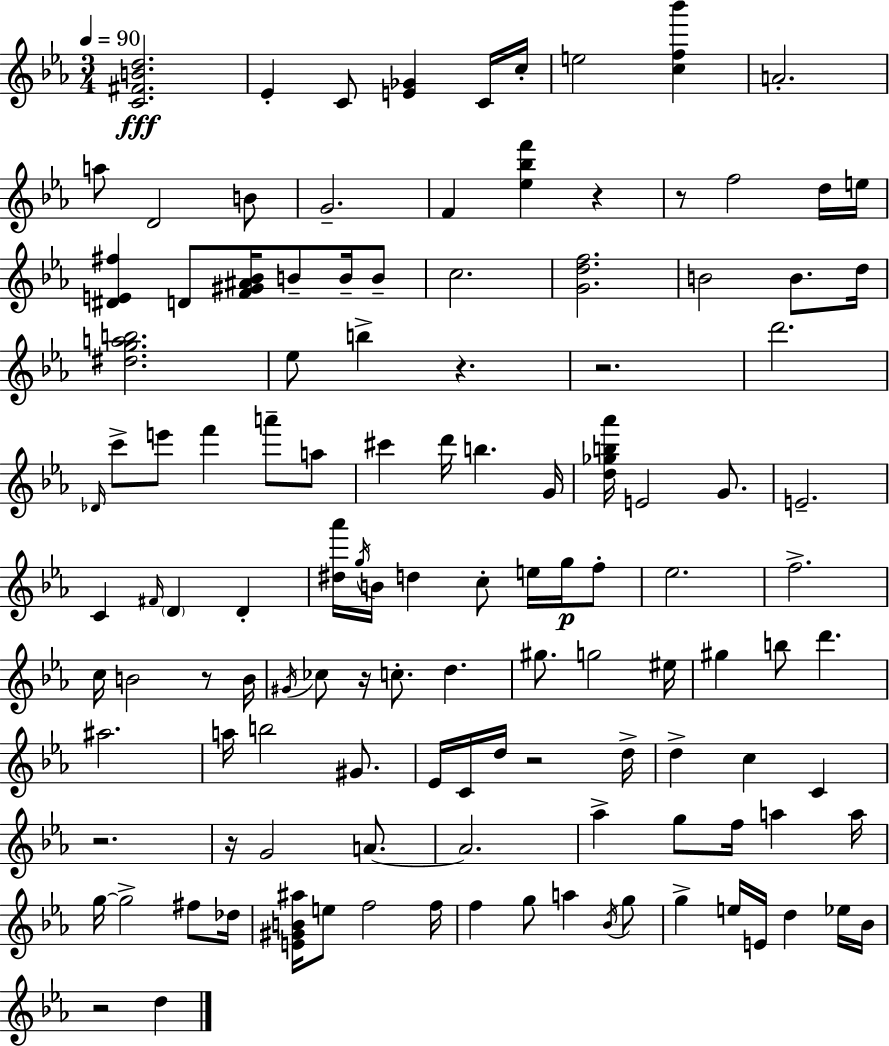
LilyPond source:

{
  \clef treble
  \numericTimeSignature
  \time 3/4
  \key c \minor
  \tempo 4 = 90
  <c' fis' b' d''>2.\fff | ees'4-. c'8 <e' ges'>4 c'16 c''16-. | e''2 <c'' f'' bes'''>4 | a'2.-. | \break a''8 d'2 b'8 | g'2.-- | f'4 <ees'' bes'' f'''>4 r4 | r8 f''2 d''16 e''16 | \break <dis' e' fis''>4 d'8 <f' gis' ais' bes'>16 b'8-- b'16-- b'8-- | c''2. | <g' d'' f''>2. | b'2 b'8. d''16 | \break <dis'' g'' a'' b''>2. | ees''8 b''4-> r4. | r2. | d'''2. | \break \grace { des'16 } c'''8-> e'''8 f'''4 a'''8-- a''8 | cis'''4 d'''16 b''4. g'16 | <d'' ges'' b'' aes'''>16 e'2 g'8. | e'2.-- | \break c'4 \grace { fis'16 } \parenthesize d'4 d'4-. | <dis'' aes'''>16 \acciaccatura { g''16 } b'16 d''4 c''8-. e''16 g''16\p f''8-. | ees''2. | f''2.-> | \break c''16 b'2 r8 b'16 | \acciaccatura { gis'16 } ces''8 r16 c''8.-. d''4. | gis''8. g''2 eis''16 | gis''4 b''8 d'''4. | \break ais''2. | a''16 b''2 gis'8. | ees'16 c'16 d''16 r2 d''16-> | d''4-> c''4 c'4 | \break r2. | r16 g'2 a'8.~ | a'2. | aes''4-> g''8 f''16 a''4 a''16 | \break g''16~ g''2-> fis''8 des''16 | <e' gis' b' ais''>16 e''8 f''2 f''16 | f''4 g''8 a''4 \acciaccatura { bes'16 } g''8 | g''4-> e''16 e'16 d''4 ees''16 bes'16 | \break r2 d''4 | \bar "|."
}